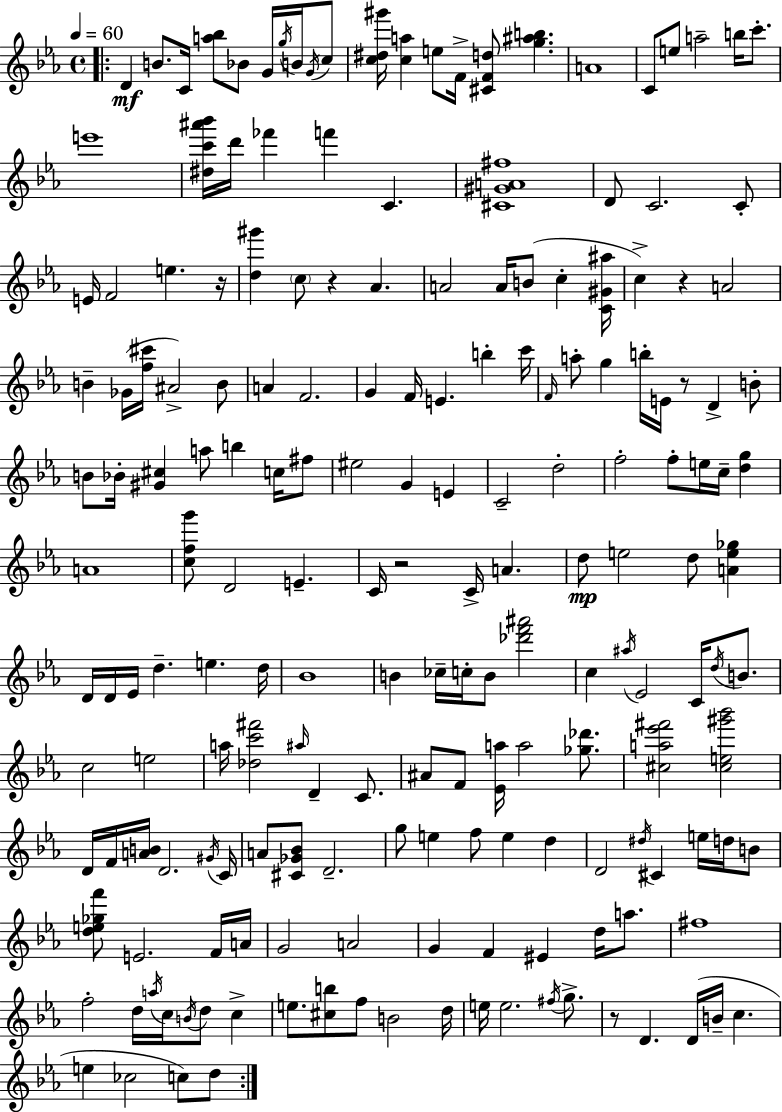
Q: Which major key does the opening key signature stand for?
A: Eb major